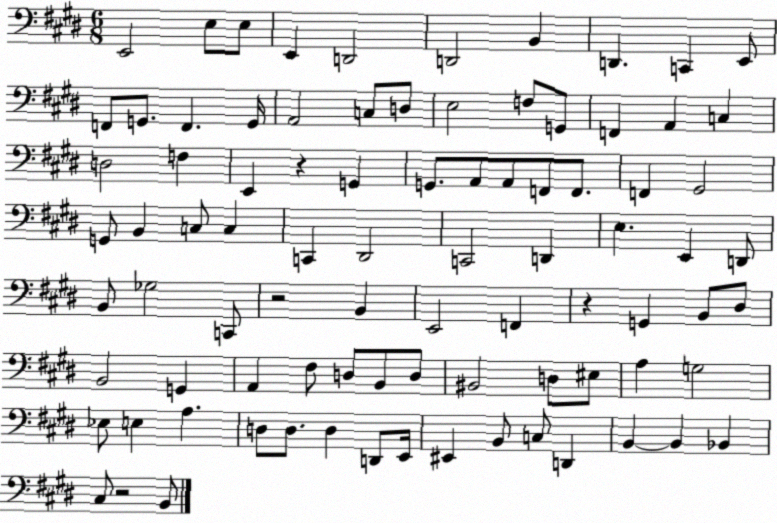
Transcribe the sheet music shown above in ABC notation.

X:1
T:
M:6/8
L:1/8
K:E clef=bass
E,,4 E, E, | E,,2 =D,,4 | =D,,4 B,,2 | =D,,3 =C,,2 E,, |
=F,, =G,,3/2 =F,,3 =G,,/2 | A,,4 =C, =D, | E,4 =F, =G,, | =F,,2 A,,2 =C,2 |
=D,4 =F,2 | E,,2 z2 =G,,2 | =G,,3/2 A,, A,, =F,, =F,,3/2 | =F,,2 G,,4 |
=G,, B,,2 =C, =C,2 | =C,,2 D,,4 | =C,,4 =D,,2 | E,3 E,,2 =D,, |
B,, _G,4 =C,, | z4 B,,2 | E,,4 =F,,2 | z2 =G,,2 B,, D, |
B,,4 =G,,2 | A,,2 F, =D, B,, =D, | ^B,,4 =D, ^E, | A,2 =G,4 |
_E, =E,2 A,3 | =D, =D,3/2 =D,2 =D,, E,,/2 | ^E,,2 B,, =C, =D,,2 | B,,2- B,,2 _B,,2 |
C, z4 B,, |]